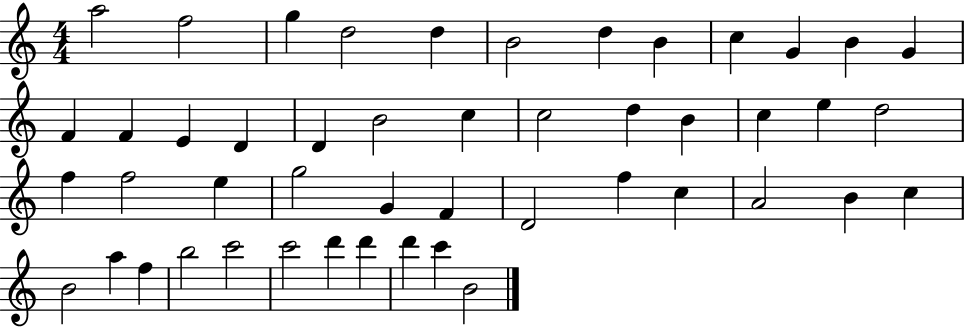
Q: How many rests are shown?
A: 0